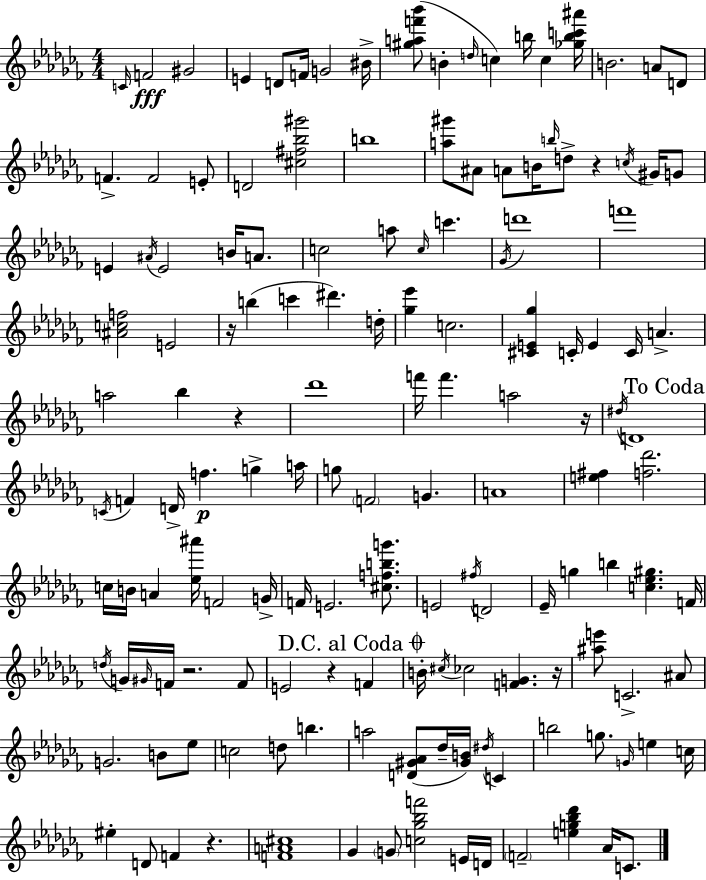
{
  \clef treble
  \numericTimeSignature
  \time 4/4
  \key aes \minor
  \grace { c'16 }\fff f'2 gis'2 | e'4 d'8 f'16 g'2 bis'16-> | <gis'' a'' f''' bes'''>8( b'4-. \grace { d''16 } c''4) b''16 c''4 <ges'' b'' c''' ais'''>16 | b'2. a'8 d'8 | \break f'4.-> f'2 e'8-. | d'2 <cis'' fis'' bes'' gis'''>2 | b''1 | <a'' gis'''>8 ais'8 a'8 b'16 \grace { b''16 } d''8-> r4 \acciaccatura { c''16 } gis'16 g'8 | \break e'4 \acciaccatura { ais'16 } e'2 b'16 a'8. | c''2 a''8 \grace { c''16 } c'''4. | \acciaccatura { ges'16 } d'''1 | f'''1 | \break <ais' c'' f''>2 e'2 | r16 b''4( c'''4 dis'''4.) d''16-. | <ges'' ees'''>4 c''2. | <cis' e' ges''>4 c'16-. e'4 c'16 a'4.-> | \break a''2 bes''4 r4 | des'''1 | f'''16 f'''4. a''2 r16 | \acciaccatura { dis''16 } d'1 | \break \once \override Score.RehearsalMark.break-visibility = #begin-of-line-invisible \once \override Score.RehearsalMark.self-alignment-X = #RIGHT \mark "To Coda" \acciaccatura { c'16 } f'4 d'16-> f''4.\p g''4-> a''16 | g''8 \parenthesize f'2 g'4. | a'1 | <e'' fis''>4 <f'' des'''>2. | \break c''16 b'16 a'4 <ees'' ais'''>16 f'2 g'16-> | f'16 e'2. <cis'' f'' b'' g'''>8. | e'2 \acciaccatura { fis''16 } d'2 | ees'16-- g''4 b''4 <c'' ees'' gis''>4. f'16 | \break \acciaccatura { d''16 } g'16 \grace { gis'16 } f'16 r2. f'8 | e'2 r4 f'4 | \once \override Score.RehearsalMark.break-visibility = #begin-of-line-invisible \once \override Score.RehearsalMark.self-alignment-X = #RIGHT \mark "D.C. al Coda" <>^\markup { \musicglyph "scripts.coda" } b'16-. \acciaccatura { cis''16 } ces''2 <f' g'>4. r16 | <ais'' e'''>8 c'2.-> ais'8 | \break g'2. b'8 ees''8 | c''2 d''8 b''4. | a''2 <d' gis' aes'>8( des''16-- <gis' b'>16) \acciaccatura { dis''16 } c'4 | b''2 g''8. \grace { g'16 } e''4 c''16 | \break eis''4-. d'8 f'4 r4. | <f' a' cis''>1 | ges'4 \parenthesize g'8 <c'' ges'' bes'' f'''>2 e'16 d'16 | \parenthesize f'2-- <e'' g'' bes'' des'''>4 aes'16 c'8. | \break \bar "|."
}